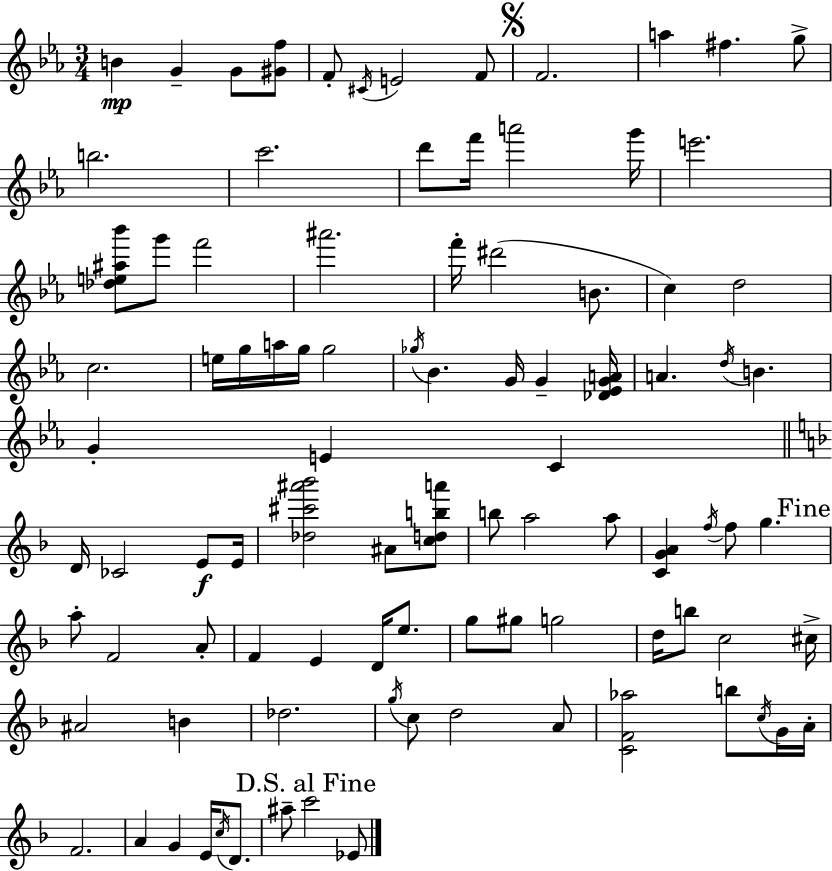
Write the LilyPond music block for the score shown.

{
  \clef treble
  \numericTimeSignature
  \time 3/4
  \key c \minor
  b'4\mp g'4-- g'8 <gis' f''>8 | f'8-. \acciaccatura { cis'16 } e'2 f'8 | \mark \markup { \musicglyph "scripts.segno" } f'2. | a''4 fis''4. g''8-> | \break b''2. | c'''2. | d'''8 f'''16 a'''2 g'''16 | e'''2. | \break <des'' e'' ais'' bes'''>8 g'''8 f'''2 | ais'''2. | f'''16-. dis'''2( b'8. | c''4) d''2 | \break c''2. | e''16 g''16 a''16 g''16 g''2 | \acciaccatura { ges''16 } bes'4. g'16 g'4-- <des' ees' g' a'>16 | a'4. \acciaccatura { d''16 } b'4. | \break g'4-. e'4 c'4 | \bar "||" \break \key d \minor d'16 ces'2 e'8\f e'16 | <des'' cis''' ais''' bes'''>2 ais'8 <c'' d'' b'' a'''>8 | b''8 a''2 a''8 | <c' g' a'>4 \acciaccatura { f''16 } f''8 g''4. | \break \once \override Score.RehearsalMark.break-visibility = #begin-of-line-invisible \once \override Score.RehearsalMark.self-alignment-X = #RIGHT \mark "Fine" a''8-. f'2 a'8-. | f'4 e'4 d'16 e''8. | g''8 gis''8 g''2 | d''16 b''8 c''2 cis''16-> | \break ais'2 b'4 | des''2. | \acciaccatura { g''16 } c''8 d''2 a'8 | <c' f' aes''>2 b''8 \acciaccatura { c''16 } g'16 a'16-. | \break f'2. | a'4 g'4 e'16 \acciaccatura { c''16 } d'8. | ais''8-- c'''2 ees'8 | \once \override Score.RehearsalMark.break-visibility = #begin-of-line-invisible \once \override Score.RehearsalMark.self-alignment-X = #RIGHT \mark "D.S. al Fine" \bar "|."
}